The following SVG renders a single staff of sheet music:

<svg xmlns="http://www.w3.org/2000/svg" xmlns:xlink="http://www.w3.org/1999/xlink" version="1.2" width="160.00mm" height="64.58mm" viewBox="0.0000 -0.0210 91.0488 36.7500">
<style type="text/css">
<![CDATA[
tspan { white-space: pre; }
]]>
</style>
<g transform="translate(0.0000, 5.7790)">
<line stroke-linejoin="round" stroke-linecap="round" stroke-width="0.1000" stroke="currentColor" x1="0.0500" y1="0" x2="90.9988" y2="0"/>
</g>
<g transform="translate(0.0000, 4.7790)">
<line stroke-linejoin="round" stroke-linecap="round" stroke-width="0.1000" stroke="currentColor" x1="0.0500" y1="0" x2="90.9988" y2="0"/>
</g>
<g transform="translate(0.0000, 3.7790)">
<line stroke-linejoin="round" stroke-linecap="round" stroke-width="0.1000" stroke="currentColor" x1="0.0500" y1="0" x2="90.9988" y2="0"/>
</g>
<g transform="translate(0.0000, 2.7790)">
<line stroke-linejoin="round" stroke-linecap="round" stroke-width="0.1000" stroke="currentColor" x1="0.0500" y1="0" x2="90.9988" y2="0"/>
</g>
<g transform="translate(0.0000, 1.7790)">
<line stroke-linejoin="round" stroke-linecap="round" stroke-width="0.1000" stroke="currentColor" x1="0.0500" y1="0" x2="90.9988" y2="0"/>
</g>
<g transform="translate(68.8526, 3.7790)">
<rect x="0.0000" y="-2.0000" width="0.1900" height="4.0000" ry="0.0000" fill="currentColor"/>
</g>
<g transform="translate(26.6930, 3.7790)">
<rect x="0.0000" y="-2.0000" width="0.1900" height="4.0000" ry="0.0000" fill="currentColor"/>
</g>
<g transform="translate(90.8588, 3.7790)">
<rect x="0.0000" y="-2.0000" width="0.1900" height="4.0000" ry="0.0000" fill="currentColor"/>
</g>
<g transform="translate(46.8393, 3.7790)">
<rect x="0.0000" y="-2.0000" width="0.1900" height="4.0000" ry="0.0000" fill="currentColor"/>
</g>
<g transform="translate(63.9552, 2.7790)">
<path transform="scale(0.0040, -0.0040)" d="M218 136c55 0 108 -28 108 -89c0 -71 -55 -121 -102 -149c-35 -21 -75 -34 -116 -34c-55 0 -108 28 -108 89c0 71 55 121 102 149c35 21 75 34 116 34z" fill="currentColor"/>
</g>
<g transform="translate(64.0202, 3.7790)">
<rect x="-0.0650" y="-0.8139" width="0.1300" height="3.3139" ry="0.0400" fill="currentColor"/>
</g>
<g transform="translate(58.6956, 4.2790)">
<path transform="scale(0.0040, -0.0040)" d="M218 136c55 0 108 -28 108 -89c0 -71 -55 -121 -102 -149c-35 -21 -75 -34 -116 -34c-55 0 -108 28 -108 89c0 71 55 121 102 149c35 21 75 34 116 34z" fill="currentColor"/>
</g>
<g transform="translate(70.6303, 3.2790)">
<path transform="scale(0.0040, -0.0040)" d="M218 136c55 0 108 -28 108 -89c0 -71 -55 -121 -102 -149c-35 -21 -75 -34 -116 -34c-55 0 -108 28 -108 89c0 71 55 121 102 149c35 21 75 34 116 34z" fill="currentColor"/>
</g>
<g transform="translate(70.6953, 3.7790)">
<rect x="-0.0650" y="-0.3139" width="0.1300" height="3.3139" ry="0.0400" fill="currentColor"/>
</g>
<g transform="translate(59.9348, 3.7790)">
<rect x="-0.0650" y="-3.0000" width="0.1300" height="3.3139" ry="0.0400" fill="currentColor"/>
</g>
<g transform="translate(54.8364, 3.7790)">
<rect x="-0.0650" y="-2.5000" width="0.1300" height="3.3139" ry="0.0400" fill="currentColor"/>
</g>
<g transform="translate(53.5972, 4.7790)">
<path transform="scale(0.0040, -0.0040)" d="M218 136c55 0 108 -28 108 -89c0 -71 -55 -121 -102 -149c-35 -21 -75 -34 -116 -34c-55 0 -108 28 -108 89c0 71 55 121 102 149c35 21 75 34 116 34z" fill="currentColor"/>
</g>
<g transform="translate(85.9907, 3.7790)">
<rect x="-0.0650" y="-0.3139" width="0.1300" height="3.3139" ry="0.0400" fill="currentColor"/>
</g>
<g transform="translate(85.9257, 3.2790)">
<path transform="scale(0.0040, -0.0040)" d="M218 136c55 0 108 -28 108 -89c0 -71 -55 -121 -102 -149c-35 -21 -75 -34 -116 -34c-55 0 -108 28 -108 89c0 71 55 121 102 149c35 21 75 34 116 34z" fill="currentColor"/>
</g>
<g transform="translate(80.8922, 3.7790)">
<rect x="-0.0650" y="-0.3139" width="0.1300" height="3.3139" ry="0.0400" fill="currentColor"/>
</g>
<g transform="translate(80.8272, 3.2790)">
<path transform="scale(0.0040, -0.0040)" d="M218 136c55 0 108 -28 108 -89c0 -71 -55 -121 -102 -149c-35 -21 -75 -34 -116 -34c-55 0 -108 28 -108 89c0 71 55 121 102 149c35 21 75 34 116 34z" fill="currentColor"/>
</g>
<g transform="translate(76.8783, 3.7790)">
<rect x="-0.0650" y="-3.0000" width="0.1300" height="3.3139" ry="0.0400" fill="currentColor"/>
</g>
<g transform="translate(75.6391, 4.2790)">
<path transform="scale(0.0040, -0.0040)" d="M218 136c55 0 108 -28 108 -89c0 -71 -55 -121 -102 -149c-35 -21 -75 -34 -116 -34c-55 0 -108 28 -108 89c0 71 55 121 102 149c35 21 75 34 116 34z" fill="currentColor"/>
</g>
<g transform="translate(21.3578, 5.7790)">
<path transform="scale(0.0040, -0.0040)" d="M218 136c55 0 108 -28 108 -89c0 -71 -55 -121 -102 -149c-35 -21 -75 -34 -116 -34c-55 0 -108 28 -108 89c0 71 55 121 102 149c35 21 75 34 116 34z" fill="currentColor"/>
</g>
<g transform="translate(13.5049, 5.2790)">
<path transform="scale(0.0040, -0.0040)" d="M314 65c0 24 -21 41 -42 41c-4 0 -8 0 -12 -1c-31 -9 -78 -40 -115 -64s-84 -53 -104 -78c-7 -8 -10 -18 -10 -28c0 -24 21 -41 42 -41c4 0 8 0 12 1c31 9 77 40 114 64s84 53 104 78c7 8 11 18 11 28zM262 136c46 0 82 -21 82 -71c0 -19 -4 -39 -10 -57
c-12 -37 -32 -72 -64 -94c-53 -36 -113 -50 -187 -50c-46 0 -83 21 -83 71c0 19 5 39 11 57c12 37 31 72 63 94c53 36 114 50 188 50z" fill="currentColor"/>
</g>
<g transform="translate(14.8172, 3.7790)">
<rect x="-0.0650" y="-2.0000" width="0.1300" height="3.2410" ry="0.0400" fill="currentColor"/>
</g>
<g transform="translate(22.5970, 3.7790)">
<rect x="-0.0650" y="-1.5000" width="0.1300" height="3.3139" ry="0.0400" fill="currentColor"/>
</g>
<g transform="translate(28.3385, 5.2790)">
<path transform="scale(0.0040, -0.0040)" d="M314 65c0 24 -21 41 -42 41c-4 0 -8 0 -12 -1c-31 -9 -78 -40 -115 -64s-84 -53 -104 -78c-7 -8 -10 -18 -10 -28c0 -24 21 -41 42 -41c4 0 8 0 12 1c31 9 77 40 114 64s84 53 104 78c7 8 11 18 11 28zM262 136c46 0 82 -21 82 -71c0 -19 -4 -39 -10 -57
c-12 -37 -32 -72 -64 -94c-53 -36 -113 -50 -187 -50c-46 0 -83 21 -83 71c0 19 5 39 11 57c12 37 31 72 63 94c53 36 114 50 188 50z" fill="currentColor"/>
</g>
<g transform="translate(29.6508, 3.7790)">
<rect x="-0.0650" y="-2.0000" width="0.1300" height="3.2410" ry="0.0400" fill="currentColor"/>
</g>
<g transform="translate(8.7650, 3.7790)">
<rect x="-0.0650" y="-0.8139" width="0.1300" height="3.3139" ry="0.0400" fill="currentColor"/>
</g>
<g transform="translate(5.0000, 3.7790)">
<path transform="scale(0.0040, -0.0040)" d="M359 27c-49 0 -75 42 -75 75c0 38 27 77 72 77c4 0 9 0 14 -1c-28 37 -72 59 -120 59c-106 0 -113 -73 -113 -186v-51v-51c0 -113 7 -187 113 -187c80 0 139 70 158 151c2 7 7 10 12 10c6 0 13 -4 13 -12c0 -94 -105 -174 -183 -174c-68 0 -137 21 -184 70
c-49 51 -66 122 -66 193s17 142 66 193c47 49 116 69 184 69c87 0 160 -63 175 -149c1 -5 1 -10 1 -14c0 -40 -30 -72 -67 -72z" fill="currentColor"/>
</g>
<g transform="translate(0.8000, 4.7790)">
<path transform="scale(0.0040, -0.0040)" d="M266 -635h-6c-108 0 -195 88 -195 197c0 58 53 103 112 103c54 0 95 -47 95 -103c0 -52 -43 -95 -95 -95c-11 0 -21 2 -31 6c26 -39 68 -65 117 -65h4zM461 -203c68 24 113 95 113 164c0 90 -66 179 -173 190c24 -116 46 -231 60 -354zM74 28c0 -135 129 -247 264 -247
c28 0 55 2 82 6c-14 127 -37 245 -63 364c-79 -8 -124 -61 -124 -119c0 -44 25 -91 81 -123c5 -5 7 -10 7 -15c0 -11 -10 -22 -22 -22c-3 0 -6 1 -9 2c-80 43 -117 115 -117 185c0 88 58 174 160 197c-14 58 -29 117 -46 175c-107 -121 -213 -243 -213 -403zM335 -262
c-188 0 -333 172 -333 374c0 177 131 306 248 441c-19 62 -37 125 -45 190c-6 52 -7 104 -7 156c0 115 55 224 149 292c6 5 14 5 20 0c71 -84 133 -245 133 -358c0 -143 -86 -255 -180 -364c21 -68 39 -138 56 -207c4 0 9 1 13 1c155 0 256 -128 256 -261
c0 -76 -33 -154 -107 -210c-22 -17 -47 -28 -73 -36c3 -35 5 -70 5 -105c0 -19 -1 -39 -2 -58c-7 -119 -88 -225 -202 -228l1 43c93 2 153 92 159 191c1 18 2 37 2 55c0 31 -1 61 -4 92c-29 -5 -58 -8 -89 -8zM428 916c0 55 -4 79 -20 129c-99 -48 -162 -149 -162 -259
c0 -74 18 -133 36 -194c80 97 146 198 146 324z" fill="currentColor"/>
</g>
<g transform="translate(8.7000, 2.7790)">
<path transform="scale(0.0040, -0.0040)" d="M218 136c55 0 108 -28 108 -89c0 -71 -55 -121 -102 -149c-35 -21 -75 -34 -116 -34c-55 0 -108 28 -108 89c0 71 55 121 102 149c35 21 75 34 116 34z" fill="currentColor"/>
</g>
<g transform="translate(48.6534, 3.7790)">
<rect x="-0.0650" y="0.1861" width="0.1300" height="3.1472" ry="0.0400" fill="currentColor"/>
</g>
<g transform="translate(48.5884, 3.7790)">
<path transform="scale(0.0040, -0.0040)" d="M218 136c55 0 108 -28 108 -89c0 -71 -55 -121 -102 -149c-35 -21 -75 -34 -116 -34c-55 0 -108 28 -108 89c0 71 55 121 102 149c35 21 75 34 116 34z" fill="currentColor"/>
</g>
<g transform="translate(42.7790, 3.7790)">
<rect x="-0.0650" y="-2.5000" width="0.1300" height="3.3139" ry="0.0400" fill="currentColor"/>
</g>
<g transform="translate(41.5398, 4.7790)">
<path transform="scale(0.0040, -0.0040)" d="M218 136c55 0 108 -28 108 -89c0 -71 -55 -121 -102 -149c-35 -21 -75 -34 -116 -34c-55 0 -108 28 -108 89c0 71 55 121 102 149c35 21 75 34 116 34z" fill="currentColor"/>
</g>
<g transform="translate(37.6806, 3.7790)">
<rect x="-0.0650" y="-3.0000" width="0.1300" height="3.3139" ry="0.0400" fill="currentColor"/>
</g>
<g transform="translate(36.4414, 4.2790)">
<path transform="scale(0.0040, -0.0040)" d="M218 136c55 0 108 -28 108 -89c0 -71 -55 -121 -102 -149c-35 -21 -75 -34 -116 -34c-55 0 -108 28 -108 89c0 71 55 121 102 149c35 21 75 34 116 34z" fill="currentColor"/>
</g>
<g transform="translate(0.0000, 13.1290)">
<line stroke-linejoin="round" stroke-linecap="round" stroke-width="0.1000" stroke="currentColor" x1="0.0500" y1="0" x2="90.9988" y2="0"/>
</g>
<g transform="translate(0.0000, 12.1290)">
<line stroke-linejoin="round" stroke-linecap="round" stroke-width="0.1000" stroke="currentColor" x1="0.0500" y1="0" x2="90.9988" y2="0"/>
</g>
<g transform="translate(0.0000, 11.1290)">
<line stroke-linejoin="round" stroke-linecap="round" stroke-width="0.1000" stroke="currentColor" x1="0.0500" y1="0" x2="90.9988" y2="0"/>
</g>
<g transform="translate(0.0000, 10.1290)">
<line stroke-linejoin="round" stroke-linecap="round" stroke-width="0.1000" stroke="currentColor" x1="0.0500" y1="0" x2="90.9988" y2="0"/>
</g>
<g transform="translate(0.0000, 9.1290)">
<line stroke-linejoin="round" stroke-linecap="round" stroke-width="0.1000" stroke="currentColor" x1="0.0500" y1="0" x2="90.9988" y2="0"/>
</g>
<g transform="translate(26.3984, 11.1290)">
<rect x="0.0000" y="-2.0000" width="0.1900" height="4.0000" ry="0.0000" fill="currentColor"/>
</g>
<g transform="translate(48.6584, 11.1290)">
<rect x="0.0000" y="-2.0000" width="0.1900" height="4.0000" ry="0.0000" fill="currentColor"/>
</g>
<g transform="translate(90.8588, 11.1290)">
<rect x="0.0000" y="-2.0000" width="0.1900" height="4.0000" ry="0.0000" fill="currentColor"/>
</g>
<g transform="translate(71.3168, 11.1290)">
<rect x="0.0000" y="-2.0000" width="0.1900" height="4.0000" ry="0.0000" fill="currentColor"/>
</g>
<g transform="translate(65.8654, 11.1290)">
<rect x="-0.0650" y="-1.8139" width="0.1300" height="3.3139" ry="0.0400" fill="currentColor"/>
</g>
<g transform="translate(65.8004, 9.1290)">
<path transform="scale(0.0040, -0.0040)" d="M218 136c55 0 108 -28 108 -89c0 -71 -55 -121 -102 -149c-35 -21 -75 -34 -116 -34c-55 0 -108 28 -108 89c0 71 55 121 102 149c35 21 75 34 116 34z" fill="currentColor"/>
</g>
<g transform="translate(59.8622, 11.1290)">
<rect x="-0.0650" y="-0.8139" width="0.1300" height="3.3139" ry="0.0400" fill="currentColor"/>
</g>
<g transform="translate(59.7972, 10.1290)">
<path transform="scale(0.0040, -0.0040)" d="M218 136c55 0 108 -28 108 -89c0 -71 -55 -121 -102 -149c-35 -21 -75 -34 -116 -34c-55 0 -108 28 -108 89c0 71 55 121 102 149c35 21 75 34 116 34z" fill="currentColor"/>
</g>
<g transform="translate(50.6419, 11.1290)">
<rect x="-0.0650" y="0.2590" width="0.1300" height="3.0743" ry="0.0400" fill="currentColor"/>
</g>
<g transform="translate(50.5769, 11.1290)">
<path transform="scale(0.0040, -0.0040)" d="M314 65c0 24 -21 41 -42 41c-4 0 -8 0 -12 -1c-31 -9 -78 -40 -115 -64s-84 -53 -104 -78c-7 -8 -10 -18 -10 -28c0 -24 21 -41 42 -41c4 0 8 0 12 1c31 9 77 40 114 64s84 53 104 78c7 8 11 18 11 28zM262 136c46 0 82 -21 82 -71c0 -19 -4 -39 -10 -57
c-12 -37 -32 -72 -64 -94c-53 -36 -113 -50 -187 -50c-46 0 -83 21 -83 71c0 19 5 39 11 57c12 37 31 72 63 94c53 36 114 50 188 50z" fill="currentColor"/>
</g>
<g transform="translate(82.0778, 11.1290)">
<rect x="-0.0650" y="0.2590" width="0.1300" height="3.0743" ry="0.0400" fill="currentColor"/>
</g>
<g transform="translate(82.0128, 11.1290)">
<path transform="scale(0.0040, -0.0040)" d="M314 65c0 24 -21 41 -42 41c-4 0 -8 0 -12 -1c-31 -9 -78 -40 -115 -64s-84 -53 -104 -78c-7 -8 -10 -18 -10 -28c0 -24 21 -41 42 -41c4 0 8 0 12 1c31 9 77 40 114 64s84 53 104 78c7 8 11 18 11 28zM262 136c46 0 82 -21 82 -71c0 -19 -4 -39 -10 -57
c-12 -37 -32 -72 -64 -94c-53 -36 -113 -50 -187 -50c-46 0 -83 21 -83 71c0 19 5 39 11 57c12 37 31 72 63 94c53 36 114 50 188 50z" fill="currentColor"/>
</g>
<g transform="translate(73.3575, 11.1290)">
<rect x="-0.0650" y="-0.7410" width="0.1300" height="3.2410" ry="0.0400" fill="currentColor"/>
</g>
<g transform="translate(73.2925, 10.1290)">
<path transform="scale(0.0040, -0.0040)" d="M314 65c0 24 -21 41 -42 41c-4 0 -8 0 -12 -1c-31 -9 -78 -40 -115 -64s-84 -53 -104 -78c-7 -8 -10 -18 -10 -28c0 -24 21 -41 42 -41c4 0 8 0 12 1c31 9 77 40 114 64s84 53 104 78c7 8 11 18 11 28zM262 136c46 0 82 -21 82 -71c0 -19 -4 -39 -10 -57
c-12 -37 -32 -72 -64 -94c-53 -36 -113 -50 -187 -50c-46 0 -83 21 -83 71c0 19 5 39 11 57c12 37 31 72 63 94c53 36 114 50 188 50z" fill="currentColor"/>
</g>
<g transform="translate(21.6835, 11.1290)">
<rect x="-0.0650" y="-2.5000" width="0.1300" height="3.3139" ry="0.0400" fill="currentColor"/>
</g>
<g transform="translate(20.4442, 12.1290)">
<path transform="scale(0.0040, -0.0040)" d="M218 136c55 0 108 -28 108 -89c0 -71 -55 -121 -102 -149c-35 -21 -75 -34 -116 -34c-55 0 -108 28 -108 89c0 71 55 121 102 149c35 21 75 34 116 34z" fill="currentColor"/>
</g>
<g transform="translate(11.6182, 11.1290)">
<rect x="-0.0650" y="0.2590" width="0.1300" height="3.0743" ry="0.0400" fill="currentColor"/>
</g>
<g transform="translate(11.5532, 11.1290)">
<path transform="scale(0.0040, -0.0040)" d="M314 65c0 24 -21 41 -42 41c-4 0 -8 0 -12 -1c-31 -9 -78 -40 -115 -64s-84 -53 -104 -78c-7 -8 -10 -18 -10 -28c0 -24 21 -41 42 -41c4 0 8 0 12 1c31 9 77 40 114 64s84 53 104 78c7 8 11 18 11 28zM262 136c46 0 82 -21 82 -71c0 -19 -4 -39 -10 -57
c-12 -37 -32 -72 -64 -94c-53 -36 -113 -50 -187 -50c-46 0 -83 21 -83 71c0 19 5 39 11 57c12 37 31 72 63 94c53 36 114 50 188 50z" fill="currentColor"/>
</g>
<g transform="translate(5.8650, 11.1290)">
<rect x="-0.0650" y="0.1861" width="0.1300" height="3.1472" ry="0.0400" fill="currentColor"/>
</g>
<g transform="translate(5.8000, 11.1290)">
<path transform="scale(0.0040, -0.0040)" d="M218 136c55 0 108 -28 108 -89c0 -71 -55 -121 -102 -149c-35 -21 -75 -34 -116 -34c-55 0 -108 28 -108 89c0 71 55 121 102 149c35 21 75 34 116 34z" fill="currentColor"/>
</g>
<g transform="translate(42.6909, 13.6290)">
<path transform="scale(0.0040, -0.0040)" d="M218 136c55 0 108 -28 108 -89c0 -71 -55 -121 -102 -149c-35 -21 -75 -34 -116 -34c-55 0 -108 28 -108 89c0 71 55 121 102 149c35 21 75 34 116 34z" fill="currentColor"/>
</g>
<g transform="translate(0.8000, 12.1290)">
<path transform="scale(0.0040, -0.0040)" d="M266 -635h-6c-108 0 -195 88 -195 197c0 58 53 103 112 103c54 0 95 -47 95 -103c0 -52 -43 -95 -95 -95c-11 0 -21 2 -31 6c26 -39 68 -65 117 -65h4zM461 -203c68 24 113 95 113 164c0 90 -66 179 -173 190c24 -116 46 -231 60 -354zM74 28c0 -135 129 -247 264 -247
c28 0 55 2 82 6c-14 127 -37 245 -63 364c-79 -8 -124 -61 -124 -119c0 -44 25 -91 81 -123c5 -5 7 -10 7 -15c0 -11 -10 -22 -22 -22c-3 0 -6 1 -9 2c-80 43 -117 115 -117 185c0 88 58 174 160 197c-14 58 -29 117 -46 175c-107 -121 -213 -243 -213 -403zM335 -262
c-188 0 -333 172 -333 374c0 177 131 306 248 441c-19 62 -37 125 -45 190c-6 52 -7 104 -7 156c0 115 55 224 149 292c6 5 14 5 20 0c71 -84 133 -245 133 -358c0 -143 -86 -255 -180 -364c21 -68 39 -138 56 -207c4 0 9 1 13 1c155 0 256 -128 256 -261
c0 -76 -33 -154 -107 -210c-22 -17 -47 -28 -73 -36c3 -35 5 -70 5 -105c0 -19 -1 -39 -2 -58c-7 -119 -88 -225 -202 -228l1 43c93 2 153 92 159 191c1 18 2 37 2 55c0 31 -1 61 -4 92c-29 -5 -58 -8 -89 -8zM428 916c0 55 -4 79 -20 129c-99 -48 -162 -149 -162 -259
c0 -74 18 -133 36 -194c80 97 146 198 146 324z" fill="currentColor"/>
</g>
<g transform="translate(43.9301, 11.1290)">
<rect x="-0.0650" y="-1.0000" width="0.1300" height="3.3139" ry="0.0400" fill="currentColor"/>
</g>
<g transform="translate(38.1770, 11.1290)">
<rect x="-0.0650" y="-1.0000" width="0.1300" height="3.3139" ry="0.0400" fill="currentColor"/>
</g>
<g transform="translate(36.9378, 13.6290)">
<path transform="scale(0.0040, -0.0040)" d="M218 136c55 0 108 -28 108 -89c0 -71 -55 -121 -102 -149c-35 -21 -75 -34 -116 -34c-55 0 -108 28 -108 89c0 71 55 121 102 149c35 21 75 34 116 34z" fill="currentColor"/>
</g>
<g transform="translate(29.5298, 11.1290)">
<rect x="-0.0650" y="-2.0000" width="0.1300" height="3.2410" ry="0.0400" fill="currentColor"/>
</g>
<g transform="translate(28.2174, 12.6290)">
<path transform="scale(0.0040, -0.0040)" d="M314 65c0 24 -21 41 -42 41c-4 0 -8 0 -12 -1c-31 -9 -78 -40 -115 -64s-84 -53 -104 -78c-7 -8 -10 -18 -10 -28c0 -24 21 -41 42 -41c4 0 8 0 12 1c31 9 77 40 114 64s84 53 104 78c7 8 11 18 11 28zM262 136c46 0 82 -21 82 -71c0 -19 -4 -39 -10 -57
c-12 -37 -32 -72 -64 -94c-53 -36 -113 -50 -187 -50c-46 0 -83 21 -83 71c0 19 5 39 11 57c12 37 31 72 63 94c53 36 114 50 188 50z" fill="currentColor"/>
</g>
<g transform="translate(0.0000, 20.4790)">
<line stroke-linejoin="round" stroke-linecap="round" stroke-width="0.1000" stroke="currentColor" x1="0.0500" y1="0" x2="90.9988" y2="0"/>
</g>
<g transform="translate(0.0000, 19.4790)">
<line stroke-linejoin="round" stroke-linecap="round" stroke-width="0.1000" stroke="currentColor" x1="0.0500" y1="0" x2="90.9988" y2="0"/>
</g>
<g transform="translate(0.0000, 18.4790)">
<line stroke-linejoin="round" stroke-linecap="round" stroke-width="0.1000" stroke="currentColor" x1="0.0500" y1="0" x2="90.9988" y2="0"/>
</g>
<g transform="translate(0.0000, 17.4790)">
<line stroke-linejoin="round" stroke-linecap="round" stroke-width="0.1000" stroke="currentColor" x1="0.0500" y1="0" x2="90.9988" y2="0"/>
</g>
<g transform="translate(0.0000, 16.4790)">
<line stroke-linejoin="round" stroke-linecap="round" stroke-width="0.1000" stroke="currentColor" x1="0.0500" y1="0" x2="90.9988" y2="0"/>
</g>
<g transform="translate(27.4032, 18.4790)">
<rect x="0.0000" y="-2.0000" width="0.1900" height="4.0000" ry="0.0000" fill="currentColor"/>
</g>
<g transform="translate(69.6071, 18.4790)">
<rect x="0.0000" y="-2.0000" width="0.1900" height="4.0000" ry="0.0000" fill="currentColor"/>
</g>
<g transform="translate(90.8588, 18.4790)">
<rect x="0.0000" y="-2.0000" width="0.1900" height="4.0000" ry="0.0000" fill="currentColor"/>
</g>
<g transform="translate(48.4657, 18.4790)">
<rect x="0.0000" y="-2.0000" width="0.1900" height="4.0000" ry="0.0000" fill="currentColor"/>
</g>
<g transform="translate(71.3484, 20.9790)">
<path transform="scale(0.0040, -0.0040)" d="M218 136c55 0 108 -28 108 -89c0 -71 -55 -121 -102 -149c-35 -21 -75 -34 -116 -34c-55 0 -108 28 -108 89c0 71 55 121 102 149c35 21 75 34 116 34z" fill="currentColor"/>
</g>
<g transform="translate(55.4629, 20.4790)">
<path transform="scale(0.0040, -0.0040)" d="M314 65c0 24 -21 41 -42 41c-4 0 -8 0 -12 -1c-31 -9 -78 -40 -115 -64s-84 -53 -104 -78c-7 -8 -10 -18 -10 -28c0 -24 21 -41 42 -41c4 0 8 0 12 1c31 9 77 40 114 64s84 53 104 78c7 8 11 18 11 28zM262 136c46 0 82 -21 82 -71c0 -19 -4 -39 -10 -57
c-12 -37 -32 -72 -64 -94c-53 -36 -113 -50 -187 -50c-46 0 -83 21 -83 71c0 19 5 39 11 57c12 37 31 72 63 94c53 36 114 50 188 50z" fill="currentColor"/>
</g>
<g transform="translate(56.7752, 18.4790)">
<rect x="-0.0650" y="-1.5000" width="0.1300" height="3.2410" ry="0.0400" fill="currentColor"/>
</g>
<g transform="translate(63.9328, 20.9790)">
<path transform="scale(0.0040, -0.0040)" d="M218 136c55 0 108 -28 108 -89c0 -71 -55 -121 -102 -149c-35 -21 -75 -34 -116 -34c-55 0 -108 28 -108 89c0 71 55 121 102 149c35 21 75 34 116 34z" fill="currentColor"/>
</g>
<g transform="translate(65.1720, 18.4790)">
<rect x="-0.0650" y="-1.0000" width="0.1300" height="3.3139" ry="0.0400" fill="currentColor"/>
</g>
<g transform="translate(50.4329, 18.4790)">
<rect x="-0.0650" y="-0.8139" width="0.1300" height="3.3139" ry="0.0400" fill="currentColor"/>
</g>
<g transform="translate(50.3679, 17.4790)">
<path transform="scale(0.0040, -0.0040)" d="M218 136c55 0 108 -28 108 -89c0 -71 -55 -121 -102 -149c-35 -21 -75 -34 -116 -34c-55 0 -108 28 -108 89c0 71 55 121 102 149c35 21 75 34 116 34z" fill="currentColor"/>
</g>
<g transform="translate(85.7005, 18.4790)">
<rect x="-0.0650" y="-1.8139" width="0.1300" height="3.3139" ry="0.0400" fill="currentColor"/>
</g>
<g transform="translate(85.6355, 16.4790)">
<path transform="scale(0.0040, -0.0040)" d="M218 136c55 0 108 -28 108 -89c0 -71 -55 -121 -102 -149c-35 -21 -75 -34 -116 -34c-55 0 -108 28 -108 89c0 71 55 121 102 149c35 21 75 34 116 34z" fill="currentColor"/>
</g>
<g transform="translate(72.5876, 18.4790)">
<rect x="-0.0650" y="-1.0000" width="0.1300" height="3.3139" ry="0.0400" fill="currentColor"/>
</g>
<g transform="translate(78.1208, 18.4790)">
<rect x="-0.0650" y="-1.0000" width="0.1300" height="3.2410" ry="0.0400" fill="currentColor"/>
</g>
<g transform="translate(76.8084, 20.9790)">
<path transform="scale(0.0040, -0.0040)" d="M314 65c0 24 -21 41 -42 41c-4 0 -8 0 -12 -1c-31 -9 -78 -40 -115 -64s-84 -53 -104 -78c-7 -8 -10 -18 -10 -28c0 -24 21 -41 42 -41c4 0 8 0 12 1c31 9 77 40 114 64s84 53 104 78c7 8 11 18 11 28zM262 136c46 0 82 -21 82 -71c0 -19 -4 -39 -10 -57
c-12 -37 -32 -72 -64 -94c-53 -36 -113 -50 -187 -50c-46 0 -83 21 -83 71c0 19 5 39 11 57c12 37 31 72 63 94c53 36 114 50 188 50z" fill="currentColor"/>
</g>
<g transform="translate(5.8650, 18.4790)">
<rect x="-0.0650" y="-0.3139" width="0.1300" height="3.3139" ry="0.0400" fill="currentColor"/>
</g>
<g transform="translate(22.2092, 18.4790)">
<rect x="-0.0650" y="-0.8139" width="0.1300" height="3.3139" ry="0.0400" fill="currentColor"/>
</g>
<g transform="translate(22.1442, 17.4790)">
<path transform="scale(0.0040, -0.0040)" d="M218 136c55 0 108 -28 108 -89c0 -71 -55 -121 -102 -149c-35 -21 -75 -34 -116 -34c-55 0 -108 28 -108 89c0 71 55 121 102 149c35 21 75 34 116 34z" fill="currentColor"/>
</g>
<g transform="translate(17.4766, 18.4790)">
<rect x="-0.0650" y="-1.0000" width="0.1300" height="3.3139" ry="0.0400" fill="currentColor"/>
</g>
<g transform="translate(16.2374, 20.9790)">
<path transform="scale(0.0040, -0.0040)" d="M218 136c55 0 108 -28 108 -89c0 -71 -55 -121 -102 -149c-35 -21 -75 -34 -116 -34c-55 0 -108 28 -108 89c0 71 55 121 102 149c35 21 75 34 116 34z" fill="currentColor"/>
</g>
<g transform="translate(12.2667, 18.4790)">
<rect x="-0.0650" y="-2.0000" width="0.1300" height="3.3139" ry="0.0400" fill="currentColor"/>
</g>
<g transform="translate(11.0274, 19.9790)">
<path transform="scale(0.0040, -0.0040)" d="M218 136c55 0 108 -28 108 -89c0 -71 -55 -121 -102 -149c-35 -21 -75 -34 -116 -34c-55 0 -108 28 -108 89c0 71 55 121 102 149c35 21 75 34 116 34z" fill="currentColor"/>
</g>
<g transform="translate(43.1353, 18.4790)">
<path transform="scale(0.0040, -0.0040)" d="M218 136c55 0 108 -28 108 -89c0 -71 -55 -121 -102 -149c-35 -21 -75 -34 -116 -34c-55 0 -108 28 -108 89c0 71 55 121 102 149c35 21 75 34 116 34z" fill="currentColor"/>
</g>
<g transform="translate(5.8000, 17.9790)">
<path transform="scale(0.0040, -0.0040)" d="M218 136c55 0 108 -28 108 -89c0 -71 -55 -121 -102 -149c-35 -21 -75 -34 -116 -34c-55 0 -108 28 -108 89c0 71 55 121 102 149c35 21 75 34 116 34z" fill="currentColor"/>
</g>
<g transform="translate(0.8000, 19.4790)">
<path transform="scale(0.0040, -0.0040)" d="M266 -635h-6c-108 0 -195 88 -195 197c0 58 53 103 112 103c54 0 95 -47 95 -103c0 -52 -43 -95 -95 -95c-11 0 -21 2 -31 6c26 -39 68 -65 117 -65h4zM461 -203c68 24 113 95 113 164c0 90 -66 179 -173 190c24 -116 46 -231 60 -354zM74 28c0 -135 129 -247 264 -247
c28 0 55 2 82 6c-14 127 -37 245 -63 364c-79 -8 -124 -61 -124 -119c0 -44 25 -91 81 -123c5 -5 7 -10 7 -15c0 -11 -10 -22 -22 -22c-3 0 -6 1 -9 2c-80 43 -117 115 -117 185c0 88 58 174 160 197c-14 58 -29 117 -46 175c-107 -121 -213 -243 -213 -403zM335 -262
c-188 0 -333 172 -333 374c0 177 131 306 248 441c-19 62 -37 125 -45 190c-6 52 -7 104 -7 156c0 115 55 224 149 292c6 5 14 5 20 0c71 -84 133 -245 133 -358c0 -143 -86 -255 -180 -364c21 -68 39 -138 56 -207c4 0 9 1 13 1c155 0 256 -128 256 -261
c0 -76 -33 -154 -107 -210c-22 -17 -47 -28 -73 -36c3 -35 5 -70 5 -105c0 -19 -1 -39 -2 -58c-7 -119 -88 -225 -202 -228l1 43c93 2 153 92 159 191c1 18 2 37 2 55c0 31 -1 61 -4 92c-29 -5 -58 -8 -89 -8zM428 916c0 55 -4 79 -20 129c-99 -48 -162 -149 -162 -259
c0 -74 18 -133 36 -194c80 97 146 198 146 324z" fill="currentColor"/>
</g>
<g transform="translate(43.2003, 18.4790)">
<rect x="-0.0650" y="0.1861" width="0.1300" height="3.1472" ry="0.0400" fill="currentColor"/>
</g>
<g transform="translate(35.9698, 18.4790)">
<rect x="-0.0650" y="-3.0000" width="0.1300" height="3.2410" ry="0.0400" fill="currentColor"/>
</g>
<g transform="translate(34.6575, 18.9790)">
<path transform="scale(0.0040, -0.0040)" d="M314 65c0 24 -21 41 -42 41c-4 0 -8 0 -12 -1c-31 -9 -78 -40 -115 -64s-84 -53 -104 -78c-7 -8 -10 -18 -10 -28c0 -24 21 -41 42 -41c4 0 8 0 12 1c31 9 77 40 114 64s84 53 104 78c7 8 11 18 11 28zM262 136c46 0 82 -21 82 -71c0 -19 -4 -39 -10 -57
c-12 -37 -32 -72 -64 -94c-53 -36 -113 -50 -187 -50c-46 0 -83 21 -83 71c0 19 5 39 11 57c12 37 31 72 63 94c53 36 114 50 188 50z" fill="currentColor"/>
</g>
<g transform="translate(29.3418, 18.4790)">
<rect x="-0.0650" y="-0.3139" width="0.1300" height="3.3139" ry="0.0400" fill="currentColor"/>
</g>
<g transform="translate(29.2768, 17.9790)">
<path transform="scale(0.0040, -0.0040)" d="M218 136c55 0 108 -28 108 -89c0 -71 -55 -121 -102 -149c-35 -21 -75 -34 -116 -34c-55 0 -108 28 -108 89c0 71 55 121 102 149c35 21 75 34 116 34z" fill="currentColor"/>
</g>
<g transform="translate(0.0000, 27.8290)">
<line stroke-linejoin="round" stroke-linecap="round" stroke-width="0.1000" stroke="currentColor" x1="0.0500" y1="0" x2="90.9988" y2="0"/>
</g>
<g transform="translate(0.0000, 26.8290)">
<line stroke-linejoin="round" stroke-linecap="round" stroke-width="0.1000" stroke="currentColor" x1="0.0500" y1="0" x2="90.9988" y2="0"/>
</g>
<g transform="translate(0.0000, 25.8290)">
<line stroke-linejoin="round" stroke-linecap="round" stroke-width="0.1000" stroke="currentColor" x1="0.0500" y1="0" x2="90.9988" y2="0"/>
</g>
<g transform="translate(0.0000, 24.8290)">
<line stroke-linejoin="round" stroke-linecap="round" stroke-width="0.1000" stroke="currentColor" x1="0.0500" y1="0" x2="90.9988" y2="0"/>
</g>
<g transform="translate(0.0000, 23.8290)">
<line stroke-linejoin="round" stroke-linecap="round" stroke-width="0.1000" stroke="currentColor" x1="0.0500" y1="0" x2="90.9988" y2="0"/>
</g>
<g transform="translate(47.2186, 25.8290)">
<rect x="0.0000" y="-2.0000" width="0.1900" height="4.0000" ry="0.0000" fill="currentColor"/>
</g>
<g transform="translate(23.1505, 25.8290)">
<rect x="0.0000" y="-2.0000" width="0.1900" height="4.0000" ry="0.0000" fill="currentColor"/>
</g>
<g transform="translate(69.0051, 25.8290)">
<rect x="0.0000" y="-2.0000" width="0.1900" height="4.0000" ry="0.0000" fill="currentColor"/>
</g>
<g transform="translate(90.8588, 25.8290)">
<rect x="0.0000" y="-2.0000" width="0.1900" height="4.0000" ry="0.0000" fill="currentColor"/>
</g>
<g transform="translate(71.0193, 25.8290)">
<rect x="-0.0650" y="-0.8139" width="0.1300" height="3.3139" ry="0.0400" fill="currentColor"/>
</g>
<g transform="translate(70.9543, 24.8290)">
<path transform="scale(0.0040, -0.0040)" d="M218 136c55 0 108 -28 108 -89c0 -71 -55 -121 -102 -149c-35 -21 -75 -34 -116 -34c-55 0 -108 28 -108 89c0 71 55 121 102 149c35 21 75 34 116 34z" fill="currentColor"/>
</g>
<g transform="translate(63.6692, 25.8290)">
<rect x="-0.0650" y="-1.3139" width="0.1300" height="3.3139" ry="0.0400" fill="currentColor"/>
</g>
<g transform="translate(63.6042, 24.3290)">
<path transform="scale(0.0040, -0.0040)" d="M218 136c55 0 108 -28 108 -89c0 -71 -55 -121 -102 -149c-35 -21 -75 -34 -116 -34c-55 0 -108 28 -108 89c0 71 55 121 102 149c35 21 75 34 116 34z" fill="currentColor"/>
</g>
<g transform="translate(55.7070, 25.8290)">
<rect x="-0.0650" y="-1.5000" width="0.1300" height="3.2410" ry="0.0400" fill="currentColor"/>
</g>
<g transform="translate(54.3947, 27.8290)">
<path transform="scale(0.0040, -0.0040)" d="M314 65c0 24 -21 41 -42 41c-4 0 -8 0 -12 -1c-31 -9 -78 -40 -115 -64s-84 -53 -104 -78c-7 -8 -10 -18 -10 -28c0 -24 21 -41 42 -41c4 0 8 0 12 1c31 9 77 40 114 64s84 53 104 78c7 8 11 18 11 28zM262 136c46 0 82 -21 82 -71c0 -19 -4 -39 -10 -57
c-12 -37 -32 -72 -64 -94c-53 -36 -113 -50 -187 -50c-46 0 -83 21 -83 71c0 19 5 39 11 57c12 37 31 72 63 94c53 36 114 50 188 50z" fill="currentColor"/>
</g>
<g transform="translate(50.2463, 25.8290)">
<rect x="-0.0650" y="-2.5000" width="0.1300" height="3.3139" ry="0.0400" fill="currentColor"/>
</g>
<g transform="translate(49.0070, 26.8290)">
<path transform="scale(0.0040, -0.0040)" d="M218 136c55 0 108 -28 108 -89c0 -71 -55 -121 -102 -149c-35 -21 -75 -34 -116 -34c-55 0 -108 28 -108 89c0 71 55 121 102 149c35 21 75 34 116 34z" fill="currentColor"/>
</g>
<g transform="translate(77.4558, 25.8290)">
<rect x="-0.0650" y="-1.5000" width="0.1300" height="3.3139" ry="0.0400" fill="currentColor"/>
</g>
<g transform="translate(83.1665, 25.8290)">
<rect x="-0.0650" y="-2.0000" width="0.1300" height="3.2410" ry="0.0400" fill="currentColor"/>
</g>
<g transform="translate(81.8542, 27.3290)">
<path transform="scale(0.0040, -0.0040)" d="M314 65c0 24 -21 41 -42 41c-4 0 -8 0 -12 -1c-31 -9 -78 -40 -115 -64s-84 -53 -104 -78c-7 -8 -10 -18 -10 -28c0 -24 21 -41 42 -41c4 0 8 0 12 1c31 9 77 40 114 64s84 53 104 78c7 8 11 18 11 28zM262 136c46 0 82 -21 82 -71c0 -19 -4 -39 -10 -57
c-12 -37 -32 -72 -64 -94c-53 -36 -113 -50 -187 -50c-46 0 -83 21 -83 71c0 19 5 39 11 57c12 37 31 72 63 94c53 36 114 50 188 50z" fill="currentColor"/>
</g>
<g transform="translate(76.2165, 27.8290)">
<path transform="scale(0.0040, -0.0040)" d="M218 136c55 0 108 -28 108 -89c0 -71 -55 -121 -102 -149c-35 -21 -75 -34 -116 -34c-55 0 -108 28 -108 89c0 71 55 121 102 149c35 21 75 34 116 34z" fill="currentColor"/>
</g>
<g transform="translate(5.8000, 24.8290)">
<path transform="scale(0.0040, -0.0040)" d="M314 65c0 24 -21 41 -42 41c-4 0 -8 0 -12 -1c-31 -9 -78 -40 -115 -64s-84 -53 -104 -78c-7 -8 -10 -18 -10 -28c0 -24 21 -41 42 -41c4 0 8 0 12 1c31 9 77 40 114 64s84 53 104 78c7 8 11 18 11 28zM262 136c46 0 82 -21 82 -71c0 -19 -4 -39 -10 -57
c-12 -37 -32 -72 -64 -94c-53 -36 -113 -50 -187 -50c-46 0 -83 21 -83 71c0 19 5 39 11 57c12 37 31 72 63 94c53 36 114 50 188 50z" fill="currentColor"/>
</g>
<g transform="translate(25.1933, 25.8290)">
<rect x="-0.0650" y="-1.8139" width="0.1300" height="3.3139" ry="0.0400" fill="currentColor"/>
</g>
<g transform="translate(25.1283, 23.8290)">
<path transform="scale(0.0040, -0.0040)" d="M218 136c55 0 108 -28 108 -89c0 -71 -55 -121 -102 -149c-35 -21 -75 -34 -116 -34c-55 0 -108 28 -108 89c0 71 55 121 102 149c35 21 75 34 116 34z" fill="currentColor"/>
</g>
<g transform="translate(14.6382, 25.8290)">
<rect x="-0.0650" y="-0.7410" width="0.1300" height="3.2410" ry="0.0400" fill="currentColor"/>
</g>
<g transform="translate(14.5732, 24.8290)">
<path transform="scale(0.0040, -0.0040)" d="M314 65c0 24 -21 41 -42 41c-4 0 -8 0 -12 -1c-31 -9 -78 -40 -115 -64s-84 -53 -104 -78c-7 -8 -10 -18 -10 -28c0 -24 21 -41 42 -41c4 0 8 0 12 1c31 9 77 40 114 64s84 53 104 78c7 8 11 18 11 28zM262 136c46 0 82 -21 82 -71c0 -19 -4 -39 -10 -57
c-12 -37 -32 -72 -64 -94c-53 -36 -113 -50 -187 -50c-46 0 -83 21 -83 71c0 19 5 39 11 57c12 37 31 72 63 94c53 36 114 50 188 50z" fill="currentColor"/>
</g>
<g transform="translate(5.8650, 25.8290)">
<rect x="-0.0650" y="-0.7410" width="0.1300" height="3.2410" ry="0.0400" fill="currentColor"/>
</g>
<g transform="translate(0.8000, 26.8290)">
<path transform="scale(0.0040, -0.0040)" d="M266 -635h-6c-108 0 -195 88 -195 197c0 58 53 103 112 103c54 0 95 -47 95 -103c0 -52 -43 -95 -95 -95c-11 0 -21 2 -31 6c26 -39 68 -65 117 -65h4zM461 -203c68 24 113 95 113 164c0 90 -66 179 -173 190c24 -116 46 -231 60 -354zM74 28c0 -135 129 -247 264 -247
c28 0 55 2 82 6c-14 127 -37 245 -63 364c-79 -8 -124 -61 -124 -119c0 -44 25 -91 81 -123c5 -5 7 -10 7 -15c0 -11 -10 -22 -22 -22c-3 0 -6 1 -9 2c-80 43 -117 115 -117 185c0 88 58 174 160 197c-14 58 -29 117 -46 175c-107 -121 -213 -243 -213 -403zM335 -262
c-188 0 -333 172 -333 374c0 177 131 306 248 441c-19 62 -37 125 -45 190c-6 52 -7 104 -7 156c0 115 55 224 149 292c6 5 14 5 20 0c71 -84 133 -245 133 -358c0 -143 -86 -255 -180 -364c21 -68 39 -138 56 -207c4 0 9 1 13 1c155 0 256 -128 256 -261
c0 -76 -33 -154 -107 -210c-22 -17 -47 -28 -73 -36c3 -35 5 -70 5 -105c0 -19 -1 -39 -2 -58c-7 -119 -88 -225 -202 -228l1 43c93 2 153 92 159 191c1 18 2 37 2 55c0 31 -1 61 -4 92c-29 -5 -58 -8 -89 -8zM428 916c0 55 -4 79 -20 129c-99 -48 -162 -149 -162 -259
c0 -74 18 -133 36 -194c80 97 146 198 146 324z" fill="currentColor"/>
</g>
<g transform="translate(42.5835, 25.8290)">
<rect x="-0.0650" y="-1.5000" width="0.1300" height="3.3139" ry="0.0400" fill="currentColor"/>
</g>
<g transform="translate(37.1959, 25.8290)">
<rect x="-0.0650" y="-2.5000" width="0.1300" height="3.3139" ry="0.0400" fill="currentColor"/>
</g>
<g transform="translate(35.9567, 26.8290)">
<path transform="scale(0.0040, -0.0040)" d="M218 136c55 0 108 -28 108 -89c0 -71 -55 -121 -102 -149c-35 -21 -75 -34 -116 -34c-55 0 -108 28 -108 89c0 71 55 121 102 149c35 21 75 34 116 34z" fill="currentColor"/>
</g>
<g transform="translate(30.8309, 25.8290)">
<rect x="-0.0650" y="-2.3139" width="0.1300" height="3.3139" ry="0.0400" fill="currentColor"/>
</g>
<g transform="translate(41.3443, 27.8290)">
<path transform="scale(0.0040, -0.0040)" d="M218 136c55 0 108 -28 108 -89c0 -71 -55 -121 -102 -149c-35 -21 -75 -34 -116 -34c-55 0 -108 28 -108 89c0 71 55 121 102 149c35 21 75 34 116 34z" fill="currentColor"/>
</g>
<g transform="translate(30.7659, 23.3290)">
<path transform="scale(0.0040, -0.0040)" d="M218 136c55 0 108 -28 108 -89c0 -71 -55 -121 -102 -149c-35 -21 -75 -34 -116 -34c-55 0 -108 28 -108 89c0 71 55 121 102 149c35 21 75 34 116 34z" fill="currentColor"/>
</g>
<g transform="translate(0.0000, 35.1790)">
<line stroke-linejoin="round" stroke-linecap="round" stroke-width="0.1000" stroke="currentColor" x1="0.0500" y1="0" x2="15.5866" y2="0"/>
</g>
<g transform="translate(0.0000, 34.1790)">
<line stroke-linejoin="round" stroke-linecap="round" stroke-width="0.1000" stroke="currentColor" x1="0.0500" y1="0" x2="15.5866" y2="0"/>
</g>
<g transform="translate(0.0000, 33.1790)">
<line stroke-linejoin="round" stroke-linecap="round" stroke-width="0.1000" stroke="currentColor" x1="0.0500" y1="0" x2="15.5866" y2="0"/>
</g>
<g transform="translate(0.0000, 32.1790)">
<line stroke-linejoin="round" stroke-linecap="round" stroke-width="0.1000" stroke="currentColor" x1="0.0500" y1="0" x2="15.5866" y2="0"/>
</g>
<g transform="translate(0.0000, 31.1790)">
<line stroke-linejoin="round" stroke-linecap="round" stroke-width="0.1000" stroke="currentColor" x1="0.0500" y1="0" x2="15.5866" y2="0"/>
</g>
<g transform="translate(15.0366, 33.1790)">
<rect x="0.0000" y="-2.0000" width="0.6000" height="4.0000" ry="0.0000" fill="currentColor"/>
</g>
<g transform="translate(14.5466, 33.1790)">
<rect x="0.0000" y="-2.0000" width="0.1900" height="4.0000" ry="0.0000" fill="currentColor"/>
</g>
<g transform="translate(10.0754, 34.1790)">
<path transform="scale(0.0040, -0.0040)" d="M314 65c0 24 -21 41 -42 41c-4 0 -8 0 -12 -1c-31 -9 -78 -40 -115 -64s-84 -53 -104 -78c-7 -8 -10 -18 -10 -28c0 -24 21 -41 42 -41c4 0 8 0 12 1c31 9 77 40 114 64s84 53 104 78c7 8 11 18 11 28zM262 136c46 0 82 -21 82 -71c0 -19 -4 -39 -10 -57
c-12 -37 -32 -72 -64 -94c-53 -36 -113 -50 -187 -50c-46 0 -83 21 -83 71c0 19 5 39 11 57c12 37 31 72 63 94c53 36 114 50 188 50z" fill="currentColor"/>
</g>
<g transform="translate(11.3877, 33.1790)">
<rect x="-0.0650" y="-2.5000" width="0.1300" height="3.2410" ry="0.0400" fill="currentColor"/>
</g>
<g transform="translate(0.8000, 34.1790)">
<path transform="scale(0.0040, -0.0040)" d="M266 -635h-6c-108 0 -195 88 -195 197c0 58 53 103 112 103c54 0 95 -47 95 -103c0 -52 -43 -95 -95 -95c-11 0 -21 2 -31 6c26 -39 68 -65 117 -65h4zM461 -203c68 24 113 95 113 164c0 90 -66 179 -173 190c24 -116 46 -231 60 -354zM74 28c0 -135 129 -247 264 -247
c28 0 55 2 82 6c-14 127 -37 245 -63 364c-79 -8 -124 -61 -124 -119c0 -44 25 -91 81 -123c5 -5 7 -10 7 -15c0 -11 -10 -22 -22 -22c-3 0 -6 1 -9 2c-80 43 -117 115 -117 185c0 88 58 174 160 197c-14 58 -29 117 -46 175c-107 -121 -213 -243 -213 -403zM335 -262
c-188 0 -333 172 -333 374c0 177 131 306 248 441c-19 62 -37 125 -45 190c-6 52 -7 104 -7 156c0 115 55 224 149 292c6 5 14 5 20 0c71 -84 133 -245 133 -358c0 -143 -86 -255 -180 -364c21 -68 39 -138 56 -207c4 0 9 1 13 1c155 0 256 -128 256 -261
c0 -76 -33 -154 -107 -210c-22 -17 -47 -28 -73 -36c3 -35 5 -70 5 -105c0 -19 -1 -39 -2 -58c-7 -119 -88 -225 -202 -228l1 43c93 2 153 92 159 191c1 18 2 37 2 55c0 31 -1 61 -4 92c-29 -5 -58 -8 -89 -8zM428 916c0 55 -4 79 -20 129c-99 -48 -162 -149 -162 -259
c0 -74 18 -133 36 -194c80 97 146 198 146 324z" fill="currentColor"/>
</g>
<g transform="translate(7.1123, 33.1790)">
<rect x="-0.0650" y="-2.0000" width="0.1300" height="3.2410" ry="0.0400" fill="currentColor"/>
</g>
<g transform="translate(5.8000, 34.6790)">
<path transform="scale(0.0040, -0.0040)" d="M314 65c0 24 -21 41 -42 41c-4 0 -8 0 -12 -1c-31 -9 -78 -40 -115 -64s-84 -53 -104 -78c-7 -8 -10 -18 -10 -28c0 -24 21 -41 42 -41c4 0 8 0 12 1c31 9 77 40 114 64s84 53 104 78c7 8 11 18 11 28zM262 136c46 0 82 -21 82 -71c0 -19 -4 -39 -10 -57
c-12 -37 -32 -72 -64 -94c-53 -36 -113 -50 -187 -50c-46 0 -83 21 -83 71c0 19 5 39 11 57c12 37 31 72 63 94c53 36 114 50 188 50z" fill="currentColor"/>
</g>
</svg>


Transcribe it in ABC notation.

X:1
T:
M:C
L:1/8
K:C
d2 F4 E2 | F4 A2 G2 | B2 G2 A2 d2 | c2 A2 c2 c2 |
B2 B4 G2 | F4 D2 D2 | B4 d2 f2 | d4 B4 |
c2 F2 D2 d2 | c2 A4 B2 | d2 E4 D2 | D2 D4 f2 |
d4 d4 | f2 g2 G2 E2 | G2 E4 e2 | d2 E2 F4 |
F4 G4 |]